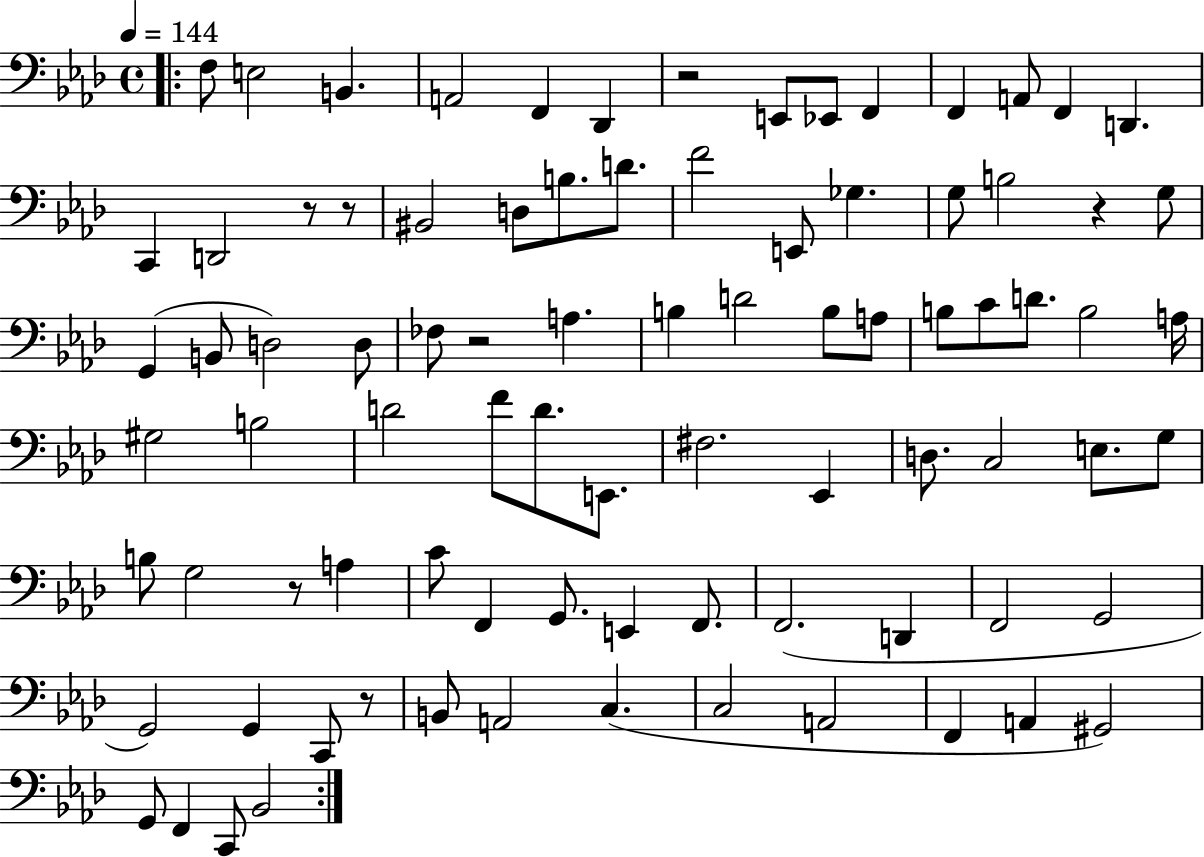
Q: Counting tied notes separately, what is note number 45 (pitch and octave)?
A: D4